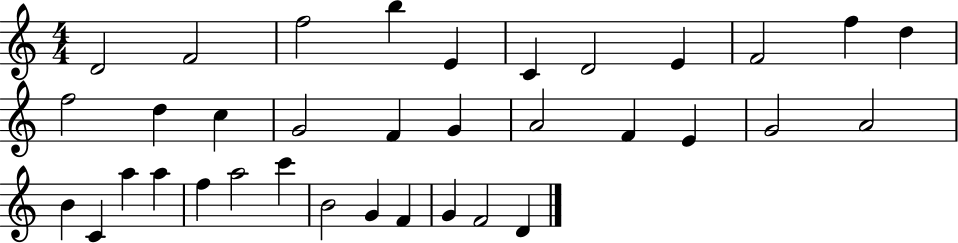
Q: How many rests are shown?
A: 0